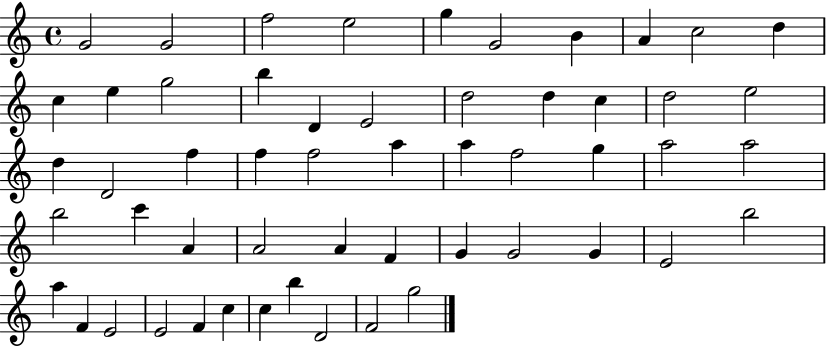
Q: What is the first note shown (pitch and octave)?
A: G4